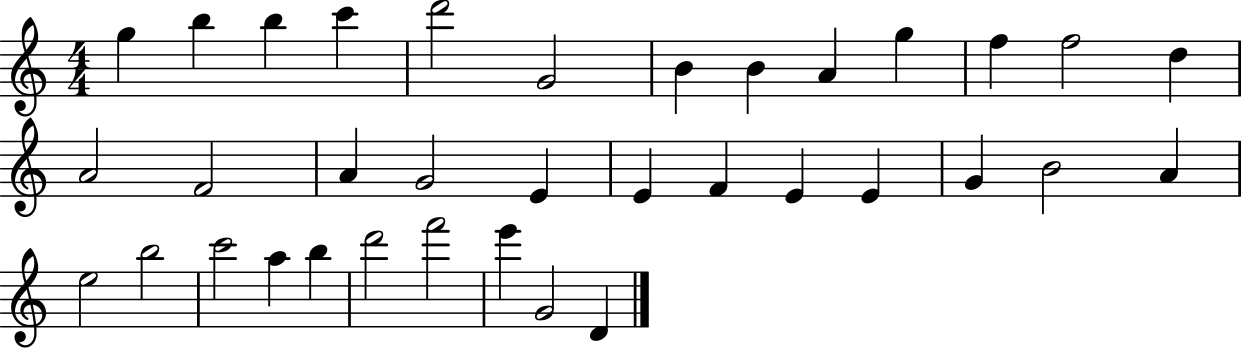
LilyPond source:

{
  \clef treble
  \numericTimeSignature
  \time 4/4
  \key c \major
  g''4 b''4 b''4 c'''4 | d'''2 g'2 | b'4 b'4 a'4 g''4 | f''4 f''2 d''4 | \break a'2 f'2 | a'4 g'2 e'4 | e'4 f'4 e'4 e'4 | g'4 b'2 a'4 | \break e''2 b''2 | c'''2 a''4 b''4 | d'''2 f'''2 | e'''4 g'2 d'4 | \break \bar "|."
}